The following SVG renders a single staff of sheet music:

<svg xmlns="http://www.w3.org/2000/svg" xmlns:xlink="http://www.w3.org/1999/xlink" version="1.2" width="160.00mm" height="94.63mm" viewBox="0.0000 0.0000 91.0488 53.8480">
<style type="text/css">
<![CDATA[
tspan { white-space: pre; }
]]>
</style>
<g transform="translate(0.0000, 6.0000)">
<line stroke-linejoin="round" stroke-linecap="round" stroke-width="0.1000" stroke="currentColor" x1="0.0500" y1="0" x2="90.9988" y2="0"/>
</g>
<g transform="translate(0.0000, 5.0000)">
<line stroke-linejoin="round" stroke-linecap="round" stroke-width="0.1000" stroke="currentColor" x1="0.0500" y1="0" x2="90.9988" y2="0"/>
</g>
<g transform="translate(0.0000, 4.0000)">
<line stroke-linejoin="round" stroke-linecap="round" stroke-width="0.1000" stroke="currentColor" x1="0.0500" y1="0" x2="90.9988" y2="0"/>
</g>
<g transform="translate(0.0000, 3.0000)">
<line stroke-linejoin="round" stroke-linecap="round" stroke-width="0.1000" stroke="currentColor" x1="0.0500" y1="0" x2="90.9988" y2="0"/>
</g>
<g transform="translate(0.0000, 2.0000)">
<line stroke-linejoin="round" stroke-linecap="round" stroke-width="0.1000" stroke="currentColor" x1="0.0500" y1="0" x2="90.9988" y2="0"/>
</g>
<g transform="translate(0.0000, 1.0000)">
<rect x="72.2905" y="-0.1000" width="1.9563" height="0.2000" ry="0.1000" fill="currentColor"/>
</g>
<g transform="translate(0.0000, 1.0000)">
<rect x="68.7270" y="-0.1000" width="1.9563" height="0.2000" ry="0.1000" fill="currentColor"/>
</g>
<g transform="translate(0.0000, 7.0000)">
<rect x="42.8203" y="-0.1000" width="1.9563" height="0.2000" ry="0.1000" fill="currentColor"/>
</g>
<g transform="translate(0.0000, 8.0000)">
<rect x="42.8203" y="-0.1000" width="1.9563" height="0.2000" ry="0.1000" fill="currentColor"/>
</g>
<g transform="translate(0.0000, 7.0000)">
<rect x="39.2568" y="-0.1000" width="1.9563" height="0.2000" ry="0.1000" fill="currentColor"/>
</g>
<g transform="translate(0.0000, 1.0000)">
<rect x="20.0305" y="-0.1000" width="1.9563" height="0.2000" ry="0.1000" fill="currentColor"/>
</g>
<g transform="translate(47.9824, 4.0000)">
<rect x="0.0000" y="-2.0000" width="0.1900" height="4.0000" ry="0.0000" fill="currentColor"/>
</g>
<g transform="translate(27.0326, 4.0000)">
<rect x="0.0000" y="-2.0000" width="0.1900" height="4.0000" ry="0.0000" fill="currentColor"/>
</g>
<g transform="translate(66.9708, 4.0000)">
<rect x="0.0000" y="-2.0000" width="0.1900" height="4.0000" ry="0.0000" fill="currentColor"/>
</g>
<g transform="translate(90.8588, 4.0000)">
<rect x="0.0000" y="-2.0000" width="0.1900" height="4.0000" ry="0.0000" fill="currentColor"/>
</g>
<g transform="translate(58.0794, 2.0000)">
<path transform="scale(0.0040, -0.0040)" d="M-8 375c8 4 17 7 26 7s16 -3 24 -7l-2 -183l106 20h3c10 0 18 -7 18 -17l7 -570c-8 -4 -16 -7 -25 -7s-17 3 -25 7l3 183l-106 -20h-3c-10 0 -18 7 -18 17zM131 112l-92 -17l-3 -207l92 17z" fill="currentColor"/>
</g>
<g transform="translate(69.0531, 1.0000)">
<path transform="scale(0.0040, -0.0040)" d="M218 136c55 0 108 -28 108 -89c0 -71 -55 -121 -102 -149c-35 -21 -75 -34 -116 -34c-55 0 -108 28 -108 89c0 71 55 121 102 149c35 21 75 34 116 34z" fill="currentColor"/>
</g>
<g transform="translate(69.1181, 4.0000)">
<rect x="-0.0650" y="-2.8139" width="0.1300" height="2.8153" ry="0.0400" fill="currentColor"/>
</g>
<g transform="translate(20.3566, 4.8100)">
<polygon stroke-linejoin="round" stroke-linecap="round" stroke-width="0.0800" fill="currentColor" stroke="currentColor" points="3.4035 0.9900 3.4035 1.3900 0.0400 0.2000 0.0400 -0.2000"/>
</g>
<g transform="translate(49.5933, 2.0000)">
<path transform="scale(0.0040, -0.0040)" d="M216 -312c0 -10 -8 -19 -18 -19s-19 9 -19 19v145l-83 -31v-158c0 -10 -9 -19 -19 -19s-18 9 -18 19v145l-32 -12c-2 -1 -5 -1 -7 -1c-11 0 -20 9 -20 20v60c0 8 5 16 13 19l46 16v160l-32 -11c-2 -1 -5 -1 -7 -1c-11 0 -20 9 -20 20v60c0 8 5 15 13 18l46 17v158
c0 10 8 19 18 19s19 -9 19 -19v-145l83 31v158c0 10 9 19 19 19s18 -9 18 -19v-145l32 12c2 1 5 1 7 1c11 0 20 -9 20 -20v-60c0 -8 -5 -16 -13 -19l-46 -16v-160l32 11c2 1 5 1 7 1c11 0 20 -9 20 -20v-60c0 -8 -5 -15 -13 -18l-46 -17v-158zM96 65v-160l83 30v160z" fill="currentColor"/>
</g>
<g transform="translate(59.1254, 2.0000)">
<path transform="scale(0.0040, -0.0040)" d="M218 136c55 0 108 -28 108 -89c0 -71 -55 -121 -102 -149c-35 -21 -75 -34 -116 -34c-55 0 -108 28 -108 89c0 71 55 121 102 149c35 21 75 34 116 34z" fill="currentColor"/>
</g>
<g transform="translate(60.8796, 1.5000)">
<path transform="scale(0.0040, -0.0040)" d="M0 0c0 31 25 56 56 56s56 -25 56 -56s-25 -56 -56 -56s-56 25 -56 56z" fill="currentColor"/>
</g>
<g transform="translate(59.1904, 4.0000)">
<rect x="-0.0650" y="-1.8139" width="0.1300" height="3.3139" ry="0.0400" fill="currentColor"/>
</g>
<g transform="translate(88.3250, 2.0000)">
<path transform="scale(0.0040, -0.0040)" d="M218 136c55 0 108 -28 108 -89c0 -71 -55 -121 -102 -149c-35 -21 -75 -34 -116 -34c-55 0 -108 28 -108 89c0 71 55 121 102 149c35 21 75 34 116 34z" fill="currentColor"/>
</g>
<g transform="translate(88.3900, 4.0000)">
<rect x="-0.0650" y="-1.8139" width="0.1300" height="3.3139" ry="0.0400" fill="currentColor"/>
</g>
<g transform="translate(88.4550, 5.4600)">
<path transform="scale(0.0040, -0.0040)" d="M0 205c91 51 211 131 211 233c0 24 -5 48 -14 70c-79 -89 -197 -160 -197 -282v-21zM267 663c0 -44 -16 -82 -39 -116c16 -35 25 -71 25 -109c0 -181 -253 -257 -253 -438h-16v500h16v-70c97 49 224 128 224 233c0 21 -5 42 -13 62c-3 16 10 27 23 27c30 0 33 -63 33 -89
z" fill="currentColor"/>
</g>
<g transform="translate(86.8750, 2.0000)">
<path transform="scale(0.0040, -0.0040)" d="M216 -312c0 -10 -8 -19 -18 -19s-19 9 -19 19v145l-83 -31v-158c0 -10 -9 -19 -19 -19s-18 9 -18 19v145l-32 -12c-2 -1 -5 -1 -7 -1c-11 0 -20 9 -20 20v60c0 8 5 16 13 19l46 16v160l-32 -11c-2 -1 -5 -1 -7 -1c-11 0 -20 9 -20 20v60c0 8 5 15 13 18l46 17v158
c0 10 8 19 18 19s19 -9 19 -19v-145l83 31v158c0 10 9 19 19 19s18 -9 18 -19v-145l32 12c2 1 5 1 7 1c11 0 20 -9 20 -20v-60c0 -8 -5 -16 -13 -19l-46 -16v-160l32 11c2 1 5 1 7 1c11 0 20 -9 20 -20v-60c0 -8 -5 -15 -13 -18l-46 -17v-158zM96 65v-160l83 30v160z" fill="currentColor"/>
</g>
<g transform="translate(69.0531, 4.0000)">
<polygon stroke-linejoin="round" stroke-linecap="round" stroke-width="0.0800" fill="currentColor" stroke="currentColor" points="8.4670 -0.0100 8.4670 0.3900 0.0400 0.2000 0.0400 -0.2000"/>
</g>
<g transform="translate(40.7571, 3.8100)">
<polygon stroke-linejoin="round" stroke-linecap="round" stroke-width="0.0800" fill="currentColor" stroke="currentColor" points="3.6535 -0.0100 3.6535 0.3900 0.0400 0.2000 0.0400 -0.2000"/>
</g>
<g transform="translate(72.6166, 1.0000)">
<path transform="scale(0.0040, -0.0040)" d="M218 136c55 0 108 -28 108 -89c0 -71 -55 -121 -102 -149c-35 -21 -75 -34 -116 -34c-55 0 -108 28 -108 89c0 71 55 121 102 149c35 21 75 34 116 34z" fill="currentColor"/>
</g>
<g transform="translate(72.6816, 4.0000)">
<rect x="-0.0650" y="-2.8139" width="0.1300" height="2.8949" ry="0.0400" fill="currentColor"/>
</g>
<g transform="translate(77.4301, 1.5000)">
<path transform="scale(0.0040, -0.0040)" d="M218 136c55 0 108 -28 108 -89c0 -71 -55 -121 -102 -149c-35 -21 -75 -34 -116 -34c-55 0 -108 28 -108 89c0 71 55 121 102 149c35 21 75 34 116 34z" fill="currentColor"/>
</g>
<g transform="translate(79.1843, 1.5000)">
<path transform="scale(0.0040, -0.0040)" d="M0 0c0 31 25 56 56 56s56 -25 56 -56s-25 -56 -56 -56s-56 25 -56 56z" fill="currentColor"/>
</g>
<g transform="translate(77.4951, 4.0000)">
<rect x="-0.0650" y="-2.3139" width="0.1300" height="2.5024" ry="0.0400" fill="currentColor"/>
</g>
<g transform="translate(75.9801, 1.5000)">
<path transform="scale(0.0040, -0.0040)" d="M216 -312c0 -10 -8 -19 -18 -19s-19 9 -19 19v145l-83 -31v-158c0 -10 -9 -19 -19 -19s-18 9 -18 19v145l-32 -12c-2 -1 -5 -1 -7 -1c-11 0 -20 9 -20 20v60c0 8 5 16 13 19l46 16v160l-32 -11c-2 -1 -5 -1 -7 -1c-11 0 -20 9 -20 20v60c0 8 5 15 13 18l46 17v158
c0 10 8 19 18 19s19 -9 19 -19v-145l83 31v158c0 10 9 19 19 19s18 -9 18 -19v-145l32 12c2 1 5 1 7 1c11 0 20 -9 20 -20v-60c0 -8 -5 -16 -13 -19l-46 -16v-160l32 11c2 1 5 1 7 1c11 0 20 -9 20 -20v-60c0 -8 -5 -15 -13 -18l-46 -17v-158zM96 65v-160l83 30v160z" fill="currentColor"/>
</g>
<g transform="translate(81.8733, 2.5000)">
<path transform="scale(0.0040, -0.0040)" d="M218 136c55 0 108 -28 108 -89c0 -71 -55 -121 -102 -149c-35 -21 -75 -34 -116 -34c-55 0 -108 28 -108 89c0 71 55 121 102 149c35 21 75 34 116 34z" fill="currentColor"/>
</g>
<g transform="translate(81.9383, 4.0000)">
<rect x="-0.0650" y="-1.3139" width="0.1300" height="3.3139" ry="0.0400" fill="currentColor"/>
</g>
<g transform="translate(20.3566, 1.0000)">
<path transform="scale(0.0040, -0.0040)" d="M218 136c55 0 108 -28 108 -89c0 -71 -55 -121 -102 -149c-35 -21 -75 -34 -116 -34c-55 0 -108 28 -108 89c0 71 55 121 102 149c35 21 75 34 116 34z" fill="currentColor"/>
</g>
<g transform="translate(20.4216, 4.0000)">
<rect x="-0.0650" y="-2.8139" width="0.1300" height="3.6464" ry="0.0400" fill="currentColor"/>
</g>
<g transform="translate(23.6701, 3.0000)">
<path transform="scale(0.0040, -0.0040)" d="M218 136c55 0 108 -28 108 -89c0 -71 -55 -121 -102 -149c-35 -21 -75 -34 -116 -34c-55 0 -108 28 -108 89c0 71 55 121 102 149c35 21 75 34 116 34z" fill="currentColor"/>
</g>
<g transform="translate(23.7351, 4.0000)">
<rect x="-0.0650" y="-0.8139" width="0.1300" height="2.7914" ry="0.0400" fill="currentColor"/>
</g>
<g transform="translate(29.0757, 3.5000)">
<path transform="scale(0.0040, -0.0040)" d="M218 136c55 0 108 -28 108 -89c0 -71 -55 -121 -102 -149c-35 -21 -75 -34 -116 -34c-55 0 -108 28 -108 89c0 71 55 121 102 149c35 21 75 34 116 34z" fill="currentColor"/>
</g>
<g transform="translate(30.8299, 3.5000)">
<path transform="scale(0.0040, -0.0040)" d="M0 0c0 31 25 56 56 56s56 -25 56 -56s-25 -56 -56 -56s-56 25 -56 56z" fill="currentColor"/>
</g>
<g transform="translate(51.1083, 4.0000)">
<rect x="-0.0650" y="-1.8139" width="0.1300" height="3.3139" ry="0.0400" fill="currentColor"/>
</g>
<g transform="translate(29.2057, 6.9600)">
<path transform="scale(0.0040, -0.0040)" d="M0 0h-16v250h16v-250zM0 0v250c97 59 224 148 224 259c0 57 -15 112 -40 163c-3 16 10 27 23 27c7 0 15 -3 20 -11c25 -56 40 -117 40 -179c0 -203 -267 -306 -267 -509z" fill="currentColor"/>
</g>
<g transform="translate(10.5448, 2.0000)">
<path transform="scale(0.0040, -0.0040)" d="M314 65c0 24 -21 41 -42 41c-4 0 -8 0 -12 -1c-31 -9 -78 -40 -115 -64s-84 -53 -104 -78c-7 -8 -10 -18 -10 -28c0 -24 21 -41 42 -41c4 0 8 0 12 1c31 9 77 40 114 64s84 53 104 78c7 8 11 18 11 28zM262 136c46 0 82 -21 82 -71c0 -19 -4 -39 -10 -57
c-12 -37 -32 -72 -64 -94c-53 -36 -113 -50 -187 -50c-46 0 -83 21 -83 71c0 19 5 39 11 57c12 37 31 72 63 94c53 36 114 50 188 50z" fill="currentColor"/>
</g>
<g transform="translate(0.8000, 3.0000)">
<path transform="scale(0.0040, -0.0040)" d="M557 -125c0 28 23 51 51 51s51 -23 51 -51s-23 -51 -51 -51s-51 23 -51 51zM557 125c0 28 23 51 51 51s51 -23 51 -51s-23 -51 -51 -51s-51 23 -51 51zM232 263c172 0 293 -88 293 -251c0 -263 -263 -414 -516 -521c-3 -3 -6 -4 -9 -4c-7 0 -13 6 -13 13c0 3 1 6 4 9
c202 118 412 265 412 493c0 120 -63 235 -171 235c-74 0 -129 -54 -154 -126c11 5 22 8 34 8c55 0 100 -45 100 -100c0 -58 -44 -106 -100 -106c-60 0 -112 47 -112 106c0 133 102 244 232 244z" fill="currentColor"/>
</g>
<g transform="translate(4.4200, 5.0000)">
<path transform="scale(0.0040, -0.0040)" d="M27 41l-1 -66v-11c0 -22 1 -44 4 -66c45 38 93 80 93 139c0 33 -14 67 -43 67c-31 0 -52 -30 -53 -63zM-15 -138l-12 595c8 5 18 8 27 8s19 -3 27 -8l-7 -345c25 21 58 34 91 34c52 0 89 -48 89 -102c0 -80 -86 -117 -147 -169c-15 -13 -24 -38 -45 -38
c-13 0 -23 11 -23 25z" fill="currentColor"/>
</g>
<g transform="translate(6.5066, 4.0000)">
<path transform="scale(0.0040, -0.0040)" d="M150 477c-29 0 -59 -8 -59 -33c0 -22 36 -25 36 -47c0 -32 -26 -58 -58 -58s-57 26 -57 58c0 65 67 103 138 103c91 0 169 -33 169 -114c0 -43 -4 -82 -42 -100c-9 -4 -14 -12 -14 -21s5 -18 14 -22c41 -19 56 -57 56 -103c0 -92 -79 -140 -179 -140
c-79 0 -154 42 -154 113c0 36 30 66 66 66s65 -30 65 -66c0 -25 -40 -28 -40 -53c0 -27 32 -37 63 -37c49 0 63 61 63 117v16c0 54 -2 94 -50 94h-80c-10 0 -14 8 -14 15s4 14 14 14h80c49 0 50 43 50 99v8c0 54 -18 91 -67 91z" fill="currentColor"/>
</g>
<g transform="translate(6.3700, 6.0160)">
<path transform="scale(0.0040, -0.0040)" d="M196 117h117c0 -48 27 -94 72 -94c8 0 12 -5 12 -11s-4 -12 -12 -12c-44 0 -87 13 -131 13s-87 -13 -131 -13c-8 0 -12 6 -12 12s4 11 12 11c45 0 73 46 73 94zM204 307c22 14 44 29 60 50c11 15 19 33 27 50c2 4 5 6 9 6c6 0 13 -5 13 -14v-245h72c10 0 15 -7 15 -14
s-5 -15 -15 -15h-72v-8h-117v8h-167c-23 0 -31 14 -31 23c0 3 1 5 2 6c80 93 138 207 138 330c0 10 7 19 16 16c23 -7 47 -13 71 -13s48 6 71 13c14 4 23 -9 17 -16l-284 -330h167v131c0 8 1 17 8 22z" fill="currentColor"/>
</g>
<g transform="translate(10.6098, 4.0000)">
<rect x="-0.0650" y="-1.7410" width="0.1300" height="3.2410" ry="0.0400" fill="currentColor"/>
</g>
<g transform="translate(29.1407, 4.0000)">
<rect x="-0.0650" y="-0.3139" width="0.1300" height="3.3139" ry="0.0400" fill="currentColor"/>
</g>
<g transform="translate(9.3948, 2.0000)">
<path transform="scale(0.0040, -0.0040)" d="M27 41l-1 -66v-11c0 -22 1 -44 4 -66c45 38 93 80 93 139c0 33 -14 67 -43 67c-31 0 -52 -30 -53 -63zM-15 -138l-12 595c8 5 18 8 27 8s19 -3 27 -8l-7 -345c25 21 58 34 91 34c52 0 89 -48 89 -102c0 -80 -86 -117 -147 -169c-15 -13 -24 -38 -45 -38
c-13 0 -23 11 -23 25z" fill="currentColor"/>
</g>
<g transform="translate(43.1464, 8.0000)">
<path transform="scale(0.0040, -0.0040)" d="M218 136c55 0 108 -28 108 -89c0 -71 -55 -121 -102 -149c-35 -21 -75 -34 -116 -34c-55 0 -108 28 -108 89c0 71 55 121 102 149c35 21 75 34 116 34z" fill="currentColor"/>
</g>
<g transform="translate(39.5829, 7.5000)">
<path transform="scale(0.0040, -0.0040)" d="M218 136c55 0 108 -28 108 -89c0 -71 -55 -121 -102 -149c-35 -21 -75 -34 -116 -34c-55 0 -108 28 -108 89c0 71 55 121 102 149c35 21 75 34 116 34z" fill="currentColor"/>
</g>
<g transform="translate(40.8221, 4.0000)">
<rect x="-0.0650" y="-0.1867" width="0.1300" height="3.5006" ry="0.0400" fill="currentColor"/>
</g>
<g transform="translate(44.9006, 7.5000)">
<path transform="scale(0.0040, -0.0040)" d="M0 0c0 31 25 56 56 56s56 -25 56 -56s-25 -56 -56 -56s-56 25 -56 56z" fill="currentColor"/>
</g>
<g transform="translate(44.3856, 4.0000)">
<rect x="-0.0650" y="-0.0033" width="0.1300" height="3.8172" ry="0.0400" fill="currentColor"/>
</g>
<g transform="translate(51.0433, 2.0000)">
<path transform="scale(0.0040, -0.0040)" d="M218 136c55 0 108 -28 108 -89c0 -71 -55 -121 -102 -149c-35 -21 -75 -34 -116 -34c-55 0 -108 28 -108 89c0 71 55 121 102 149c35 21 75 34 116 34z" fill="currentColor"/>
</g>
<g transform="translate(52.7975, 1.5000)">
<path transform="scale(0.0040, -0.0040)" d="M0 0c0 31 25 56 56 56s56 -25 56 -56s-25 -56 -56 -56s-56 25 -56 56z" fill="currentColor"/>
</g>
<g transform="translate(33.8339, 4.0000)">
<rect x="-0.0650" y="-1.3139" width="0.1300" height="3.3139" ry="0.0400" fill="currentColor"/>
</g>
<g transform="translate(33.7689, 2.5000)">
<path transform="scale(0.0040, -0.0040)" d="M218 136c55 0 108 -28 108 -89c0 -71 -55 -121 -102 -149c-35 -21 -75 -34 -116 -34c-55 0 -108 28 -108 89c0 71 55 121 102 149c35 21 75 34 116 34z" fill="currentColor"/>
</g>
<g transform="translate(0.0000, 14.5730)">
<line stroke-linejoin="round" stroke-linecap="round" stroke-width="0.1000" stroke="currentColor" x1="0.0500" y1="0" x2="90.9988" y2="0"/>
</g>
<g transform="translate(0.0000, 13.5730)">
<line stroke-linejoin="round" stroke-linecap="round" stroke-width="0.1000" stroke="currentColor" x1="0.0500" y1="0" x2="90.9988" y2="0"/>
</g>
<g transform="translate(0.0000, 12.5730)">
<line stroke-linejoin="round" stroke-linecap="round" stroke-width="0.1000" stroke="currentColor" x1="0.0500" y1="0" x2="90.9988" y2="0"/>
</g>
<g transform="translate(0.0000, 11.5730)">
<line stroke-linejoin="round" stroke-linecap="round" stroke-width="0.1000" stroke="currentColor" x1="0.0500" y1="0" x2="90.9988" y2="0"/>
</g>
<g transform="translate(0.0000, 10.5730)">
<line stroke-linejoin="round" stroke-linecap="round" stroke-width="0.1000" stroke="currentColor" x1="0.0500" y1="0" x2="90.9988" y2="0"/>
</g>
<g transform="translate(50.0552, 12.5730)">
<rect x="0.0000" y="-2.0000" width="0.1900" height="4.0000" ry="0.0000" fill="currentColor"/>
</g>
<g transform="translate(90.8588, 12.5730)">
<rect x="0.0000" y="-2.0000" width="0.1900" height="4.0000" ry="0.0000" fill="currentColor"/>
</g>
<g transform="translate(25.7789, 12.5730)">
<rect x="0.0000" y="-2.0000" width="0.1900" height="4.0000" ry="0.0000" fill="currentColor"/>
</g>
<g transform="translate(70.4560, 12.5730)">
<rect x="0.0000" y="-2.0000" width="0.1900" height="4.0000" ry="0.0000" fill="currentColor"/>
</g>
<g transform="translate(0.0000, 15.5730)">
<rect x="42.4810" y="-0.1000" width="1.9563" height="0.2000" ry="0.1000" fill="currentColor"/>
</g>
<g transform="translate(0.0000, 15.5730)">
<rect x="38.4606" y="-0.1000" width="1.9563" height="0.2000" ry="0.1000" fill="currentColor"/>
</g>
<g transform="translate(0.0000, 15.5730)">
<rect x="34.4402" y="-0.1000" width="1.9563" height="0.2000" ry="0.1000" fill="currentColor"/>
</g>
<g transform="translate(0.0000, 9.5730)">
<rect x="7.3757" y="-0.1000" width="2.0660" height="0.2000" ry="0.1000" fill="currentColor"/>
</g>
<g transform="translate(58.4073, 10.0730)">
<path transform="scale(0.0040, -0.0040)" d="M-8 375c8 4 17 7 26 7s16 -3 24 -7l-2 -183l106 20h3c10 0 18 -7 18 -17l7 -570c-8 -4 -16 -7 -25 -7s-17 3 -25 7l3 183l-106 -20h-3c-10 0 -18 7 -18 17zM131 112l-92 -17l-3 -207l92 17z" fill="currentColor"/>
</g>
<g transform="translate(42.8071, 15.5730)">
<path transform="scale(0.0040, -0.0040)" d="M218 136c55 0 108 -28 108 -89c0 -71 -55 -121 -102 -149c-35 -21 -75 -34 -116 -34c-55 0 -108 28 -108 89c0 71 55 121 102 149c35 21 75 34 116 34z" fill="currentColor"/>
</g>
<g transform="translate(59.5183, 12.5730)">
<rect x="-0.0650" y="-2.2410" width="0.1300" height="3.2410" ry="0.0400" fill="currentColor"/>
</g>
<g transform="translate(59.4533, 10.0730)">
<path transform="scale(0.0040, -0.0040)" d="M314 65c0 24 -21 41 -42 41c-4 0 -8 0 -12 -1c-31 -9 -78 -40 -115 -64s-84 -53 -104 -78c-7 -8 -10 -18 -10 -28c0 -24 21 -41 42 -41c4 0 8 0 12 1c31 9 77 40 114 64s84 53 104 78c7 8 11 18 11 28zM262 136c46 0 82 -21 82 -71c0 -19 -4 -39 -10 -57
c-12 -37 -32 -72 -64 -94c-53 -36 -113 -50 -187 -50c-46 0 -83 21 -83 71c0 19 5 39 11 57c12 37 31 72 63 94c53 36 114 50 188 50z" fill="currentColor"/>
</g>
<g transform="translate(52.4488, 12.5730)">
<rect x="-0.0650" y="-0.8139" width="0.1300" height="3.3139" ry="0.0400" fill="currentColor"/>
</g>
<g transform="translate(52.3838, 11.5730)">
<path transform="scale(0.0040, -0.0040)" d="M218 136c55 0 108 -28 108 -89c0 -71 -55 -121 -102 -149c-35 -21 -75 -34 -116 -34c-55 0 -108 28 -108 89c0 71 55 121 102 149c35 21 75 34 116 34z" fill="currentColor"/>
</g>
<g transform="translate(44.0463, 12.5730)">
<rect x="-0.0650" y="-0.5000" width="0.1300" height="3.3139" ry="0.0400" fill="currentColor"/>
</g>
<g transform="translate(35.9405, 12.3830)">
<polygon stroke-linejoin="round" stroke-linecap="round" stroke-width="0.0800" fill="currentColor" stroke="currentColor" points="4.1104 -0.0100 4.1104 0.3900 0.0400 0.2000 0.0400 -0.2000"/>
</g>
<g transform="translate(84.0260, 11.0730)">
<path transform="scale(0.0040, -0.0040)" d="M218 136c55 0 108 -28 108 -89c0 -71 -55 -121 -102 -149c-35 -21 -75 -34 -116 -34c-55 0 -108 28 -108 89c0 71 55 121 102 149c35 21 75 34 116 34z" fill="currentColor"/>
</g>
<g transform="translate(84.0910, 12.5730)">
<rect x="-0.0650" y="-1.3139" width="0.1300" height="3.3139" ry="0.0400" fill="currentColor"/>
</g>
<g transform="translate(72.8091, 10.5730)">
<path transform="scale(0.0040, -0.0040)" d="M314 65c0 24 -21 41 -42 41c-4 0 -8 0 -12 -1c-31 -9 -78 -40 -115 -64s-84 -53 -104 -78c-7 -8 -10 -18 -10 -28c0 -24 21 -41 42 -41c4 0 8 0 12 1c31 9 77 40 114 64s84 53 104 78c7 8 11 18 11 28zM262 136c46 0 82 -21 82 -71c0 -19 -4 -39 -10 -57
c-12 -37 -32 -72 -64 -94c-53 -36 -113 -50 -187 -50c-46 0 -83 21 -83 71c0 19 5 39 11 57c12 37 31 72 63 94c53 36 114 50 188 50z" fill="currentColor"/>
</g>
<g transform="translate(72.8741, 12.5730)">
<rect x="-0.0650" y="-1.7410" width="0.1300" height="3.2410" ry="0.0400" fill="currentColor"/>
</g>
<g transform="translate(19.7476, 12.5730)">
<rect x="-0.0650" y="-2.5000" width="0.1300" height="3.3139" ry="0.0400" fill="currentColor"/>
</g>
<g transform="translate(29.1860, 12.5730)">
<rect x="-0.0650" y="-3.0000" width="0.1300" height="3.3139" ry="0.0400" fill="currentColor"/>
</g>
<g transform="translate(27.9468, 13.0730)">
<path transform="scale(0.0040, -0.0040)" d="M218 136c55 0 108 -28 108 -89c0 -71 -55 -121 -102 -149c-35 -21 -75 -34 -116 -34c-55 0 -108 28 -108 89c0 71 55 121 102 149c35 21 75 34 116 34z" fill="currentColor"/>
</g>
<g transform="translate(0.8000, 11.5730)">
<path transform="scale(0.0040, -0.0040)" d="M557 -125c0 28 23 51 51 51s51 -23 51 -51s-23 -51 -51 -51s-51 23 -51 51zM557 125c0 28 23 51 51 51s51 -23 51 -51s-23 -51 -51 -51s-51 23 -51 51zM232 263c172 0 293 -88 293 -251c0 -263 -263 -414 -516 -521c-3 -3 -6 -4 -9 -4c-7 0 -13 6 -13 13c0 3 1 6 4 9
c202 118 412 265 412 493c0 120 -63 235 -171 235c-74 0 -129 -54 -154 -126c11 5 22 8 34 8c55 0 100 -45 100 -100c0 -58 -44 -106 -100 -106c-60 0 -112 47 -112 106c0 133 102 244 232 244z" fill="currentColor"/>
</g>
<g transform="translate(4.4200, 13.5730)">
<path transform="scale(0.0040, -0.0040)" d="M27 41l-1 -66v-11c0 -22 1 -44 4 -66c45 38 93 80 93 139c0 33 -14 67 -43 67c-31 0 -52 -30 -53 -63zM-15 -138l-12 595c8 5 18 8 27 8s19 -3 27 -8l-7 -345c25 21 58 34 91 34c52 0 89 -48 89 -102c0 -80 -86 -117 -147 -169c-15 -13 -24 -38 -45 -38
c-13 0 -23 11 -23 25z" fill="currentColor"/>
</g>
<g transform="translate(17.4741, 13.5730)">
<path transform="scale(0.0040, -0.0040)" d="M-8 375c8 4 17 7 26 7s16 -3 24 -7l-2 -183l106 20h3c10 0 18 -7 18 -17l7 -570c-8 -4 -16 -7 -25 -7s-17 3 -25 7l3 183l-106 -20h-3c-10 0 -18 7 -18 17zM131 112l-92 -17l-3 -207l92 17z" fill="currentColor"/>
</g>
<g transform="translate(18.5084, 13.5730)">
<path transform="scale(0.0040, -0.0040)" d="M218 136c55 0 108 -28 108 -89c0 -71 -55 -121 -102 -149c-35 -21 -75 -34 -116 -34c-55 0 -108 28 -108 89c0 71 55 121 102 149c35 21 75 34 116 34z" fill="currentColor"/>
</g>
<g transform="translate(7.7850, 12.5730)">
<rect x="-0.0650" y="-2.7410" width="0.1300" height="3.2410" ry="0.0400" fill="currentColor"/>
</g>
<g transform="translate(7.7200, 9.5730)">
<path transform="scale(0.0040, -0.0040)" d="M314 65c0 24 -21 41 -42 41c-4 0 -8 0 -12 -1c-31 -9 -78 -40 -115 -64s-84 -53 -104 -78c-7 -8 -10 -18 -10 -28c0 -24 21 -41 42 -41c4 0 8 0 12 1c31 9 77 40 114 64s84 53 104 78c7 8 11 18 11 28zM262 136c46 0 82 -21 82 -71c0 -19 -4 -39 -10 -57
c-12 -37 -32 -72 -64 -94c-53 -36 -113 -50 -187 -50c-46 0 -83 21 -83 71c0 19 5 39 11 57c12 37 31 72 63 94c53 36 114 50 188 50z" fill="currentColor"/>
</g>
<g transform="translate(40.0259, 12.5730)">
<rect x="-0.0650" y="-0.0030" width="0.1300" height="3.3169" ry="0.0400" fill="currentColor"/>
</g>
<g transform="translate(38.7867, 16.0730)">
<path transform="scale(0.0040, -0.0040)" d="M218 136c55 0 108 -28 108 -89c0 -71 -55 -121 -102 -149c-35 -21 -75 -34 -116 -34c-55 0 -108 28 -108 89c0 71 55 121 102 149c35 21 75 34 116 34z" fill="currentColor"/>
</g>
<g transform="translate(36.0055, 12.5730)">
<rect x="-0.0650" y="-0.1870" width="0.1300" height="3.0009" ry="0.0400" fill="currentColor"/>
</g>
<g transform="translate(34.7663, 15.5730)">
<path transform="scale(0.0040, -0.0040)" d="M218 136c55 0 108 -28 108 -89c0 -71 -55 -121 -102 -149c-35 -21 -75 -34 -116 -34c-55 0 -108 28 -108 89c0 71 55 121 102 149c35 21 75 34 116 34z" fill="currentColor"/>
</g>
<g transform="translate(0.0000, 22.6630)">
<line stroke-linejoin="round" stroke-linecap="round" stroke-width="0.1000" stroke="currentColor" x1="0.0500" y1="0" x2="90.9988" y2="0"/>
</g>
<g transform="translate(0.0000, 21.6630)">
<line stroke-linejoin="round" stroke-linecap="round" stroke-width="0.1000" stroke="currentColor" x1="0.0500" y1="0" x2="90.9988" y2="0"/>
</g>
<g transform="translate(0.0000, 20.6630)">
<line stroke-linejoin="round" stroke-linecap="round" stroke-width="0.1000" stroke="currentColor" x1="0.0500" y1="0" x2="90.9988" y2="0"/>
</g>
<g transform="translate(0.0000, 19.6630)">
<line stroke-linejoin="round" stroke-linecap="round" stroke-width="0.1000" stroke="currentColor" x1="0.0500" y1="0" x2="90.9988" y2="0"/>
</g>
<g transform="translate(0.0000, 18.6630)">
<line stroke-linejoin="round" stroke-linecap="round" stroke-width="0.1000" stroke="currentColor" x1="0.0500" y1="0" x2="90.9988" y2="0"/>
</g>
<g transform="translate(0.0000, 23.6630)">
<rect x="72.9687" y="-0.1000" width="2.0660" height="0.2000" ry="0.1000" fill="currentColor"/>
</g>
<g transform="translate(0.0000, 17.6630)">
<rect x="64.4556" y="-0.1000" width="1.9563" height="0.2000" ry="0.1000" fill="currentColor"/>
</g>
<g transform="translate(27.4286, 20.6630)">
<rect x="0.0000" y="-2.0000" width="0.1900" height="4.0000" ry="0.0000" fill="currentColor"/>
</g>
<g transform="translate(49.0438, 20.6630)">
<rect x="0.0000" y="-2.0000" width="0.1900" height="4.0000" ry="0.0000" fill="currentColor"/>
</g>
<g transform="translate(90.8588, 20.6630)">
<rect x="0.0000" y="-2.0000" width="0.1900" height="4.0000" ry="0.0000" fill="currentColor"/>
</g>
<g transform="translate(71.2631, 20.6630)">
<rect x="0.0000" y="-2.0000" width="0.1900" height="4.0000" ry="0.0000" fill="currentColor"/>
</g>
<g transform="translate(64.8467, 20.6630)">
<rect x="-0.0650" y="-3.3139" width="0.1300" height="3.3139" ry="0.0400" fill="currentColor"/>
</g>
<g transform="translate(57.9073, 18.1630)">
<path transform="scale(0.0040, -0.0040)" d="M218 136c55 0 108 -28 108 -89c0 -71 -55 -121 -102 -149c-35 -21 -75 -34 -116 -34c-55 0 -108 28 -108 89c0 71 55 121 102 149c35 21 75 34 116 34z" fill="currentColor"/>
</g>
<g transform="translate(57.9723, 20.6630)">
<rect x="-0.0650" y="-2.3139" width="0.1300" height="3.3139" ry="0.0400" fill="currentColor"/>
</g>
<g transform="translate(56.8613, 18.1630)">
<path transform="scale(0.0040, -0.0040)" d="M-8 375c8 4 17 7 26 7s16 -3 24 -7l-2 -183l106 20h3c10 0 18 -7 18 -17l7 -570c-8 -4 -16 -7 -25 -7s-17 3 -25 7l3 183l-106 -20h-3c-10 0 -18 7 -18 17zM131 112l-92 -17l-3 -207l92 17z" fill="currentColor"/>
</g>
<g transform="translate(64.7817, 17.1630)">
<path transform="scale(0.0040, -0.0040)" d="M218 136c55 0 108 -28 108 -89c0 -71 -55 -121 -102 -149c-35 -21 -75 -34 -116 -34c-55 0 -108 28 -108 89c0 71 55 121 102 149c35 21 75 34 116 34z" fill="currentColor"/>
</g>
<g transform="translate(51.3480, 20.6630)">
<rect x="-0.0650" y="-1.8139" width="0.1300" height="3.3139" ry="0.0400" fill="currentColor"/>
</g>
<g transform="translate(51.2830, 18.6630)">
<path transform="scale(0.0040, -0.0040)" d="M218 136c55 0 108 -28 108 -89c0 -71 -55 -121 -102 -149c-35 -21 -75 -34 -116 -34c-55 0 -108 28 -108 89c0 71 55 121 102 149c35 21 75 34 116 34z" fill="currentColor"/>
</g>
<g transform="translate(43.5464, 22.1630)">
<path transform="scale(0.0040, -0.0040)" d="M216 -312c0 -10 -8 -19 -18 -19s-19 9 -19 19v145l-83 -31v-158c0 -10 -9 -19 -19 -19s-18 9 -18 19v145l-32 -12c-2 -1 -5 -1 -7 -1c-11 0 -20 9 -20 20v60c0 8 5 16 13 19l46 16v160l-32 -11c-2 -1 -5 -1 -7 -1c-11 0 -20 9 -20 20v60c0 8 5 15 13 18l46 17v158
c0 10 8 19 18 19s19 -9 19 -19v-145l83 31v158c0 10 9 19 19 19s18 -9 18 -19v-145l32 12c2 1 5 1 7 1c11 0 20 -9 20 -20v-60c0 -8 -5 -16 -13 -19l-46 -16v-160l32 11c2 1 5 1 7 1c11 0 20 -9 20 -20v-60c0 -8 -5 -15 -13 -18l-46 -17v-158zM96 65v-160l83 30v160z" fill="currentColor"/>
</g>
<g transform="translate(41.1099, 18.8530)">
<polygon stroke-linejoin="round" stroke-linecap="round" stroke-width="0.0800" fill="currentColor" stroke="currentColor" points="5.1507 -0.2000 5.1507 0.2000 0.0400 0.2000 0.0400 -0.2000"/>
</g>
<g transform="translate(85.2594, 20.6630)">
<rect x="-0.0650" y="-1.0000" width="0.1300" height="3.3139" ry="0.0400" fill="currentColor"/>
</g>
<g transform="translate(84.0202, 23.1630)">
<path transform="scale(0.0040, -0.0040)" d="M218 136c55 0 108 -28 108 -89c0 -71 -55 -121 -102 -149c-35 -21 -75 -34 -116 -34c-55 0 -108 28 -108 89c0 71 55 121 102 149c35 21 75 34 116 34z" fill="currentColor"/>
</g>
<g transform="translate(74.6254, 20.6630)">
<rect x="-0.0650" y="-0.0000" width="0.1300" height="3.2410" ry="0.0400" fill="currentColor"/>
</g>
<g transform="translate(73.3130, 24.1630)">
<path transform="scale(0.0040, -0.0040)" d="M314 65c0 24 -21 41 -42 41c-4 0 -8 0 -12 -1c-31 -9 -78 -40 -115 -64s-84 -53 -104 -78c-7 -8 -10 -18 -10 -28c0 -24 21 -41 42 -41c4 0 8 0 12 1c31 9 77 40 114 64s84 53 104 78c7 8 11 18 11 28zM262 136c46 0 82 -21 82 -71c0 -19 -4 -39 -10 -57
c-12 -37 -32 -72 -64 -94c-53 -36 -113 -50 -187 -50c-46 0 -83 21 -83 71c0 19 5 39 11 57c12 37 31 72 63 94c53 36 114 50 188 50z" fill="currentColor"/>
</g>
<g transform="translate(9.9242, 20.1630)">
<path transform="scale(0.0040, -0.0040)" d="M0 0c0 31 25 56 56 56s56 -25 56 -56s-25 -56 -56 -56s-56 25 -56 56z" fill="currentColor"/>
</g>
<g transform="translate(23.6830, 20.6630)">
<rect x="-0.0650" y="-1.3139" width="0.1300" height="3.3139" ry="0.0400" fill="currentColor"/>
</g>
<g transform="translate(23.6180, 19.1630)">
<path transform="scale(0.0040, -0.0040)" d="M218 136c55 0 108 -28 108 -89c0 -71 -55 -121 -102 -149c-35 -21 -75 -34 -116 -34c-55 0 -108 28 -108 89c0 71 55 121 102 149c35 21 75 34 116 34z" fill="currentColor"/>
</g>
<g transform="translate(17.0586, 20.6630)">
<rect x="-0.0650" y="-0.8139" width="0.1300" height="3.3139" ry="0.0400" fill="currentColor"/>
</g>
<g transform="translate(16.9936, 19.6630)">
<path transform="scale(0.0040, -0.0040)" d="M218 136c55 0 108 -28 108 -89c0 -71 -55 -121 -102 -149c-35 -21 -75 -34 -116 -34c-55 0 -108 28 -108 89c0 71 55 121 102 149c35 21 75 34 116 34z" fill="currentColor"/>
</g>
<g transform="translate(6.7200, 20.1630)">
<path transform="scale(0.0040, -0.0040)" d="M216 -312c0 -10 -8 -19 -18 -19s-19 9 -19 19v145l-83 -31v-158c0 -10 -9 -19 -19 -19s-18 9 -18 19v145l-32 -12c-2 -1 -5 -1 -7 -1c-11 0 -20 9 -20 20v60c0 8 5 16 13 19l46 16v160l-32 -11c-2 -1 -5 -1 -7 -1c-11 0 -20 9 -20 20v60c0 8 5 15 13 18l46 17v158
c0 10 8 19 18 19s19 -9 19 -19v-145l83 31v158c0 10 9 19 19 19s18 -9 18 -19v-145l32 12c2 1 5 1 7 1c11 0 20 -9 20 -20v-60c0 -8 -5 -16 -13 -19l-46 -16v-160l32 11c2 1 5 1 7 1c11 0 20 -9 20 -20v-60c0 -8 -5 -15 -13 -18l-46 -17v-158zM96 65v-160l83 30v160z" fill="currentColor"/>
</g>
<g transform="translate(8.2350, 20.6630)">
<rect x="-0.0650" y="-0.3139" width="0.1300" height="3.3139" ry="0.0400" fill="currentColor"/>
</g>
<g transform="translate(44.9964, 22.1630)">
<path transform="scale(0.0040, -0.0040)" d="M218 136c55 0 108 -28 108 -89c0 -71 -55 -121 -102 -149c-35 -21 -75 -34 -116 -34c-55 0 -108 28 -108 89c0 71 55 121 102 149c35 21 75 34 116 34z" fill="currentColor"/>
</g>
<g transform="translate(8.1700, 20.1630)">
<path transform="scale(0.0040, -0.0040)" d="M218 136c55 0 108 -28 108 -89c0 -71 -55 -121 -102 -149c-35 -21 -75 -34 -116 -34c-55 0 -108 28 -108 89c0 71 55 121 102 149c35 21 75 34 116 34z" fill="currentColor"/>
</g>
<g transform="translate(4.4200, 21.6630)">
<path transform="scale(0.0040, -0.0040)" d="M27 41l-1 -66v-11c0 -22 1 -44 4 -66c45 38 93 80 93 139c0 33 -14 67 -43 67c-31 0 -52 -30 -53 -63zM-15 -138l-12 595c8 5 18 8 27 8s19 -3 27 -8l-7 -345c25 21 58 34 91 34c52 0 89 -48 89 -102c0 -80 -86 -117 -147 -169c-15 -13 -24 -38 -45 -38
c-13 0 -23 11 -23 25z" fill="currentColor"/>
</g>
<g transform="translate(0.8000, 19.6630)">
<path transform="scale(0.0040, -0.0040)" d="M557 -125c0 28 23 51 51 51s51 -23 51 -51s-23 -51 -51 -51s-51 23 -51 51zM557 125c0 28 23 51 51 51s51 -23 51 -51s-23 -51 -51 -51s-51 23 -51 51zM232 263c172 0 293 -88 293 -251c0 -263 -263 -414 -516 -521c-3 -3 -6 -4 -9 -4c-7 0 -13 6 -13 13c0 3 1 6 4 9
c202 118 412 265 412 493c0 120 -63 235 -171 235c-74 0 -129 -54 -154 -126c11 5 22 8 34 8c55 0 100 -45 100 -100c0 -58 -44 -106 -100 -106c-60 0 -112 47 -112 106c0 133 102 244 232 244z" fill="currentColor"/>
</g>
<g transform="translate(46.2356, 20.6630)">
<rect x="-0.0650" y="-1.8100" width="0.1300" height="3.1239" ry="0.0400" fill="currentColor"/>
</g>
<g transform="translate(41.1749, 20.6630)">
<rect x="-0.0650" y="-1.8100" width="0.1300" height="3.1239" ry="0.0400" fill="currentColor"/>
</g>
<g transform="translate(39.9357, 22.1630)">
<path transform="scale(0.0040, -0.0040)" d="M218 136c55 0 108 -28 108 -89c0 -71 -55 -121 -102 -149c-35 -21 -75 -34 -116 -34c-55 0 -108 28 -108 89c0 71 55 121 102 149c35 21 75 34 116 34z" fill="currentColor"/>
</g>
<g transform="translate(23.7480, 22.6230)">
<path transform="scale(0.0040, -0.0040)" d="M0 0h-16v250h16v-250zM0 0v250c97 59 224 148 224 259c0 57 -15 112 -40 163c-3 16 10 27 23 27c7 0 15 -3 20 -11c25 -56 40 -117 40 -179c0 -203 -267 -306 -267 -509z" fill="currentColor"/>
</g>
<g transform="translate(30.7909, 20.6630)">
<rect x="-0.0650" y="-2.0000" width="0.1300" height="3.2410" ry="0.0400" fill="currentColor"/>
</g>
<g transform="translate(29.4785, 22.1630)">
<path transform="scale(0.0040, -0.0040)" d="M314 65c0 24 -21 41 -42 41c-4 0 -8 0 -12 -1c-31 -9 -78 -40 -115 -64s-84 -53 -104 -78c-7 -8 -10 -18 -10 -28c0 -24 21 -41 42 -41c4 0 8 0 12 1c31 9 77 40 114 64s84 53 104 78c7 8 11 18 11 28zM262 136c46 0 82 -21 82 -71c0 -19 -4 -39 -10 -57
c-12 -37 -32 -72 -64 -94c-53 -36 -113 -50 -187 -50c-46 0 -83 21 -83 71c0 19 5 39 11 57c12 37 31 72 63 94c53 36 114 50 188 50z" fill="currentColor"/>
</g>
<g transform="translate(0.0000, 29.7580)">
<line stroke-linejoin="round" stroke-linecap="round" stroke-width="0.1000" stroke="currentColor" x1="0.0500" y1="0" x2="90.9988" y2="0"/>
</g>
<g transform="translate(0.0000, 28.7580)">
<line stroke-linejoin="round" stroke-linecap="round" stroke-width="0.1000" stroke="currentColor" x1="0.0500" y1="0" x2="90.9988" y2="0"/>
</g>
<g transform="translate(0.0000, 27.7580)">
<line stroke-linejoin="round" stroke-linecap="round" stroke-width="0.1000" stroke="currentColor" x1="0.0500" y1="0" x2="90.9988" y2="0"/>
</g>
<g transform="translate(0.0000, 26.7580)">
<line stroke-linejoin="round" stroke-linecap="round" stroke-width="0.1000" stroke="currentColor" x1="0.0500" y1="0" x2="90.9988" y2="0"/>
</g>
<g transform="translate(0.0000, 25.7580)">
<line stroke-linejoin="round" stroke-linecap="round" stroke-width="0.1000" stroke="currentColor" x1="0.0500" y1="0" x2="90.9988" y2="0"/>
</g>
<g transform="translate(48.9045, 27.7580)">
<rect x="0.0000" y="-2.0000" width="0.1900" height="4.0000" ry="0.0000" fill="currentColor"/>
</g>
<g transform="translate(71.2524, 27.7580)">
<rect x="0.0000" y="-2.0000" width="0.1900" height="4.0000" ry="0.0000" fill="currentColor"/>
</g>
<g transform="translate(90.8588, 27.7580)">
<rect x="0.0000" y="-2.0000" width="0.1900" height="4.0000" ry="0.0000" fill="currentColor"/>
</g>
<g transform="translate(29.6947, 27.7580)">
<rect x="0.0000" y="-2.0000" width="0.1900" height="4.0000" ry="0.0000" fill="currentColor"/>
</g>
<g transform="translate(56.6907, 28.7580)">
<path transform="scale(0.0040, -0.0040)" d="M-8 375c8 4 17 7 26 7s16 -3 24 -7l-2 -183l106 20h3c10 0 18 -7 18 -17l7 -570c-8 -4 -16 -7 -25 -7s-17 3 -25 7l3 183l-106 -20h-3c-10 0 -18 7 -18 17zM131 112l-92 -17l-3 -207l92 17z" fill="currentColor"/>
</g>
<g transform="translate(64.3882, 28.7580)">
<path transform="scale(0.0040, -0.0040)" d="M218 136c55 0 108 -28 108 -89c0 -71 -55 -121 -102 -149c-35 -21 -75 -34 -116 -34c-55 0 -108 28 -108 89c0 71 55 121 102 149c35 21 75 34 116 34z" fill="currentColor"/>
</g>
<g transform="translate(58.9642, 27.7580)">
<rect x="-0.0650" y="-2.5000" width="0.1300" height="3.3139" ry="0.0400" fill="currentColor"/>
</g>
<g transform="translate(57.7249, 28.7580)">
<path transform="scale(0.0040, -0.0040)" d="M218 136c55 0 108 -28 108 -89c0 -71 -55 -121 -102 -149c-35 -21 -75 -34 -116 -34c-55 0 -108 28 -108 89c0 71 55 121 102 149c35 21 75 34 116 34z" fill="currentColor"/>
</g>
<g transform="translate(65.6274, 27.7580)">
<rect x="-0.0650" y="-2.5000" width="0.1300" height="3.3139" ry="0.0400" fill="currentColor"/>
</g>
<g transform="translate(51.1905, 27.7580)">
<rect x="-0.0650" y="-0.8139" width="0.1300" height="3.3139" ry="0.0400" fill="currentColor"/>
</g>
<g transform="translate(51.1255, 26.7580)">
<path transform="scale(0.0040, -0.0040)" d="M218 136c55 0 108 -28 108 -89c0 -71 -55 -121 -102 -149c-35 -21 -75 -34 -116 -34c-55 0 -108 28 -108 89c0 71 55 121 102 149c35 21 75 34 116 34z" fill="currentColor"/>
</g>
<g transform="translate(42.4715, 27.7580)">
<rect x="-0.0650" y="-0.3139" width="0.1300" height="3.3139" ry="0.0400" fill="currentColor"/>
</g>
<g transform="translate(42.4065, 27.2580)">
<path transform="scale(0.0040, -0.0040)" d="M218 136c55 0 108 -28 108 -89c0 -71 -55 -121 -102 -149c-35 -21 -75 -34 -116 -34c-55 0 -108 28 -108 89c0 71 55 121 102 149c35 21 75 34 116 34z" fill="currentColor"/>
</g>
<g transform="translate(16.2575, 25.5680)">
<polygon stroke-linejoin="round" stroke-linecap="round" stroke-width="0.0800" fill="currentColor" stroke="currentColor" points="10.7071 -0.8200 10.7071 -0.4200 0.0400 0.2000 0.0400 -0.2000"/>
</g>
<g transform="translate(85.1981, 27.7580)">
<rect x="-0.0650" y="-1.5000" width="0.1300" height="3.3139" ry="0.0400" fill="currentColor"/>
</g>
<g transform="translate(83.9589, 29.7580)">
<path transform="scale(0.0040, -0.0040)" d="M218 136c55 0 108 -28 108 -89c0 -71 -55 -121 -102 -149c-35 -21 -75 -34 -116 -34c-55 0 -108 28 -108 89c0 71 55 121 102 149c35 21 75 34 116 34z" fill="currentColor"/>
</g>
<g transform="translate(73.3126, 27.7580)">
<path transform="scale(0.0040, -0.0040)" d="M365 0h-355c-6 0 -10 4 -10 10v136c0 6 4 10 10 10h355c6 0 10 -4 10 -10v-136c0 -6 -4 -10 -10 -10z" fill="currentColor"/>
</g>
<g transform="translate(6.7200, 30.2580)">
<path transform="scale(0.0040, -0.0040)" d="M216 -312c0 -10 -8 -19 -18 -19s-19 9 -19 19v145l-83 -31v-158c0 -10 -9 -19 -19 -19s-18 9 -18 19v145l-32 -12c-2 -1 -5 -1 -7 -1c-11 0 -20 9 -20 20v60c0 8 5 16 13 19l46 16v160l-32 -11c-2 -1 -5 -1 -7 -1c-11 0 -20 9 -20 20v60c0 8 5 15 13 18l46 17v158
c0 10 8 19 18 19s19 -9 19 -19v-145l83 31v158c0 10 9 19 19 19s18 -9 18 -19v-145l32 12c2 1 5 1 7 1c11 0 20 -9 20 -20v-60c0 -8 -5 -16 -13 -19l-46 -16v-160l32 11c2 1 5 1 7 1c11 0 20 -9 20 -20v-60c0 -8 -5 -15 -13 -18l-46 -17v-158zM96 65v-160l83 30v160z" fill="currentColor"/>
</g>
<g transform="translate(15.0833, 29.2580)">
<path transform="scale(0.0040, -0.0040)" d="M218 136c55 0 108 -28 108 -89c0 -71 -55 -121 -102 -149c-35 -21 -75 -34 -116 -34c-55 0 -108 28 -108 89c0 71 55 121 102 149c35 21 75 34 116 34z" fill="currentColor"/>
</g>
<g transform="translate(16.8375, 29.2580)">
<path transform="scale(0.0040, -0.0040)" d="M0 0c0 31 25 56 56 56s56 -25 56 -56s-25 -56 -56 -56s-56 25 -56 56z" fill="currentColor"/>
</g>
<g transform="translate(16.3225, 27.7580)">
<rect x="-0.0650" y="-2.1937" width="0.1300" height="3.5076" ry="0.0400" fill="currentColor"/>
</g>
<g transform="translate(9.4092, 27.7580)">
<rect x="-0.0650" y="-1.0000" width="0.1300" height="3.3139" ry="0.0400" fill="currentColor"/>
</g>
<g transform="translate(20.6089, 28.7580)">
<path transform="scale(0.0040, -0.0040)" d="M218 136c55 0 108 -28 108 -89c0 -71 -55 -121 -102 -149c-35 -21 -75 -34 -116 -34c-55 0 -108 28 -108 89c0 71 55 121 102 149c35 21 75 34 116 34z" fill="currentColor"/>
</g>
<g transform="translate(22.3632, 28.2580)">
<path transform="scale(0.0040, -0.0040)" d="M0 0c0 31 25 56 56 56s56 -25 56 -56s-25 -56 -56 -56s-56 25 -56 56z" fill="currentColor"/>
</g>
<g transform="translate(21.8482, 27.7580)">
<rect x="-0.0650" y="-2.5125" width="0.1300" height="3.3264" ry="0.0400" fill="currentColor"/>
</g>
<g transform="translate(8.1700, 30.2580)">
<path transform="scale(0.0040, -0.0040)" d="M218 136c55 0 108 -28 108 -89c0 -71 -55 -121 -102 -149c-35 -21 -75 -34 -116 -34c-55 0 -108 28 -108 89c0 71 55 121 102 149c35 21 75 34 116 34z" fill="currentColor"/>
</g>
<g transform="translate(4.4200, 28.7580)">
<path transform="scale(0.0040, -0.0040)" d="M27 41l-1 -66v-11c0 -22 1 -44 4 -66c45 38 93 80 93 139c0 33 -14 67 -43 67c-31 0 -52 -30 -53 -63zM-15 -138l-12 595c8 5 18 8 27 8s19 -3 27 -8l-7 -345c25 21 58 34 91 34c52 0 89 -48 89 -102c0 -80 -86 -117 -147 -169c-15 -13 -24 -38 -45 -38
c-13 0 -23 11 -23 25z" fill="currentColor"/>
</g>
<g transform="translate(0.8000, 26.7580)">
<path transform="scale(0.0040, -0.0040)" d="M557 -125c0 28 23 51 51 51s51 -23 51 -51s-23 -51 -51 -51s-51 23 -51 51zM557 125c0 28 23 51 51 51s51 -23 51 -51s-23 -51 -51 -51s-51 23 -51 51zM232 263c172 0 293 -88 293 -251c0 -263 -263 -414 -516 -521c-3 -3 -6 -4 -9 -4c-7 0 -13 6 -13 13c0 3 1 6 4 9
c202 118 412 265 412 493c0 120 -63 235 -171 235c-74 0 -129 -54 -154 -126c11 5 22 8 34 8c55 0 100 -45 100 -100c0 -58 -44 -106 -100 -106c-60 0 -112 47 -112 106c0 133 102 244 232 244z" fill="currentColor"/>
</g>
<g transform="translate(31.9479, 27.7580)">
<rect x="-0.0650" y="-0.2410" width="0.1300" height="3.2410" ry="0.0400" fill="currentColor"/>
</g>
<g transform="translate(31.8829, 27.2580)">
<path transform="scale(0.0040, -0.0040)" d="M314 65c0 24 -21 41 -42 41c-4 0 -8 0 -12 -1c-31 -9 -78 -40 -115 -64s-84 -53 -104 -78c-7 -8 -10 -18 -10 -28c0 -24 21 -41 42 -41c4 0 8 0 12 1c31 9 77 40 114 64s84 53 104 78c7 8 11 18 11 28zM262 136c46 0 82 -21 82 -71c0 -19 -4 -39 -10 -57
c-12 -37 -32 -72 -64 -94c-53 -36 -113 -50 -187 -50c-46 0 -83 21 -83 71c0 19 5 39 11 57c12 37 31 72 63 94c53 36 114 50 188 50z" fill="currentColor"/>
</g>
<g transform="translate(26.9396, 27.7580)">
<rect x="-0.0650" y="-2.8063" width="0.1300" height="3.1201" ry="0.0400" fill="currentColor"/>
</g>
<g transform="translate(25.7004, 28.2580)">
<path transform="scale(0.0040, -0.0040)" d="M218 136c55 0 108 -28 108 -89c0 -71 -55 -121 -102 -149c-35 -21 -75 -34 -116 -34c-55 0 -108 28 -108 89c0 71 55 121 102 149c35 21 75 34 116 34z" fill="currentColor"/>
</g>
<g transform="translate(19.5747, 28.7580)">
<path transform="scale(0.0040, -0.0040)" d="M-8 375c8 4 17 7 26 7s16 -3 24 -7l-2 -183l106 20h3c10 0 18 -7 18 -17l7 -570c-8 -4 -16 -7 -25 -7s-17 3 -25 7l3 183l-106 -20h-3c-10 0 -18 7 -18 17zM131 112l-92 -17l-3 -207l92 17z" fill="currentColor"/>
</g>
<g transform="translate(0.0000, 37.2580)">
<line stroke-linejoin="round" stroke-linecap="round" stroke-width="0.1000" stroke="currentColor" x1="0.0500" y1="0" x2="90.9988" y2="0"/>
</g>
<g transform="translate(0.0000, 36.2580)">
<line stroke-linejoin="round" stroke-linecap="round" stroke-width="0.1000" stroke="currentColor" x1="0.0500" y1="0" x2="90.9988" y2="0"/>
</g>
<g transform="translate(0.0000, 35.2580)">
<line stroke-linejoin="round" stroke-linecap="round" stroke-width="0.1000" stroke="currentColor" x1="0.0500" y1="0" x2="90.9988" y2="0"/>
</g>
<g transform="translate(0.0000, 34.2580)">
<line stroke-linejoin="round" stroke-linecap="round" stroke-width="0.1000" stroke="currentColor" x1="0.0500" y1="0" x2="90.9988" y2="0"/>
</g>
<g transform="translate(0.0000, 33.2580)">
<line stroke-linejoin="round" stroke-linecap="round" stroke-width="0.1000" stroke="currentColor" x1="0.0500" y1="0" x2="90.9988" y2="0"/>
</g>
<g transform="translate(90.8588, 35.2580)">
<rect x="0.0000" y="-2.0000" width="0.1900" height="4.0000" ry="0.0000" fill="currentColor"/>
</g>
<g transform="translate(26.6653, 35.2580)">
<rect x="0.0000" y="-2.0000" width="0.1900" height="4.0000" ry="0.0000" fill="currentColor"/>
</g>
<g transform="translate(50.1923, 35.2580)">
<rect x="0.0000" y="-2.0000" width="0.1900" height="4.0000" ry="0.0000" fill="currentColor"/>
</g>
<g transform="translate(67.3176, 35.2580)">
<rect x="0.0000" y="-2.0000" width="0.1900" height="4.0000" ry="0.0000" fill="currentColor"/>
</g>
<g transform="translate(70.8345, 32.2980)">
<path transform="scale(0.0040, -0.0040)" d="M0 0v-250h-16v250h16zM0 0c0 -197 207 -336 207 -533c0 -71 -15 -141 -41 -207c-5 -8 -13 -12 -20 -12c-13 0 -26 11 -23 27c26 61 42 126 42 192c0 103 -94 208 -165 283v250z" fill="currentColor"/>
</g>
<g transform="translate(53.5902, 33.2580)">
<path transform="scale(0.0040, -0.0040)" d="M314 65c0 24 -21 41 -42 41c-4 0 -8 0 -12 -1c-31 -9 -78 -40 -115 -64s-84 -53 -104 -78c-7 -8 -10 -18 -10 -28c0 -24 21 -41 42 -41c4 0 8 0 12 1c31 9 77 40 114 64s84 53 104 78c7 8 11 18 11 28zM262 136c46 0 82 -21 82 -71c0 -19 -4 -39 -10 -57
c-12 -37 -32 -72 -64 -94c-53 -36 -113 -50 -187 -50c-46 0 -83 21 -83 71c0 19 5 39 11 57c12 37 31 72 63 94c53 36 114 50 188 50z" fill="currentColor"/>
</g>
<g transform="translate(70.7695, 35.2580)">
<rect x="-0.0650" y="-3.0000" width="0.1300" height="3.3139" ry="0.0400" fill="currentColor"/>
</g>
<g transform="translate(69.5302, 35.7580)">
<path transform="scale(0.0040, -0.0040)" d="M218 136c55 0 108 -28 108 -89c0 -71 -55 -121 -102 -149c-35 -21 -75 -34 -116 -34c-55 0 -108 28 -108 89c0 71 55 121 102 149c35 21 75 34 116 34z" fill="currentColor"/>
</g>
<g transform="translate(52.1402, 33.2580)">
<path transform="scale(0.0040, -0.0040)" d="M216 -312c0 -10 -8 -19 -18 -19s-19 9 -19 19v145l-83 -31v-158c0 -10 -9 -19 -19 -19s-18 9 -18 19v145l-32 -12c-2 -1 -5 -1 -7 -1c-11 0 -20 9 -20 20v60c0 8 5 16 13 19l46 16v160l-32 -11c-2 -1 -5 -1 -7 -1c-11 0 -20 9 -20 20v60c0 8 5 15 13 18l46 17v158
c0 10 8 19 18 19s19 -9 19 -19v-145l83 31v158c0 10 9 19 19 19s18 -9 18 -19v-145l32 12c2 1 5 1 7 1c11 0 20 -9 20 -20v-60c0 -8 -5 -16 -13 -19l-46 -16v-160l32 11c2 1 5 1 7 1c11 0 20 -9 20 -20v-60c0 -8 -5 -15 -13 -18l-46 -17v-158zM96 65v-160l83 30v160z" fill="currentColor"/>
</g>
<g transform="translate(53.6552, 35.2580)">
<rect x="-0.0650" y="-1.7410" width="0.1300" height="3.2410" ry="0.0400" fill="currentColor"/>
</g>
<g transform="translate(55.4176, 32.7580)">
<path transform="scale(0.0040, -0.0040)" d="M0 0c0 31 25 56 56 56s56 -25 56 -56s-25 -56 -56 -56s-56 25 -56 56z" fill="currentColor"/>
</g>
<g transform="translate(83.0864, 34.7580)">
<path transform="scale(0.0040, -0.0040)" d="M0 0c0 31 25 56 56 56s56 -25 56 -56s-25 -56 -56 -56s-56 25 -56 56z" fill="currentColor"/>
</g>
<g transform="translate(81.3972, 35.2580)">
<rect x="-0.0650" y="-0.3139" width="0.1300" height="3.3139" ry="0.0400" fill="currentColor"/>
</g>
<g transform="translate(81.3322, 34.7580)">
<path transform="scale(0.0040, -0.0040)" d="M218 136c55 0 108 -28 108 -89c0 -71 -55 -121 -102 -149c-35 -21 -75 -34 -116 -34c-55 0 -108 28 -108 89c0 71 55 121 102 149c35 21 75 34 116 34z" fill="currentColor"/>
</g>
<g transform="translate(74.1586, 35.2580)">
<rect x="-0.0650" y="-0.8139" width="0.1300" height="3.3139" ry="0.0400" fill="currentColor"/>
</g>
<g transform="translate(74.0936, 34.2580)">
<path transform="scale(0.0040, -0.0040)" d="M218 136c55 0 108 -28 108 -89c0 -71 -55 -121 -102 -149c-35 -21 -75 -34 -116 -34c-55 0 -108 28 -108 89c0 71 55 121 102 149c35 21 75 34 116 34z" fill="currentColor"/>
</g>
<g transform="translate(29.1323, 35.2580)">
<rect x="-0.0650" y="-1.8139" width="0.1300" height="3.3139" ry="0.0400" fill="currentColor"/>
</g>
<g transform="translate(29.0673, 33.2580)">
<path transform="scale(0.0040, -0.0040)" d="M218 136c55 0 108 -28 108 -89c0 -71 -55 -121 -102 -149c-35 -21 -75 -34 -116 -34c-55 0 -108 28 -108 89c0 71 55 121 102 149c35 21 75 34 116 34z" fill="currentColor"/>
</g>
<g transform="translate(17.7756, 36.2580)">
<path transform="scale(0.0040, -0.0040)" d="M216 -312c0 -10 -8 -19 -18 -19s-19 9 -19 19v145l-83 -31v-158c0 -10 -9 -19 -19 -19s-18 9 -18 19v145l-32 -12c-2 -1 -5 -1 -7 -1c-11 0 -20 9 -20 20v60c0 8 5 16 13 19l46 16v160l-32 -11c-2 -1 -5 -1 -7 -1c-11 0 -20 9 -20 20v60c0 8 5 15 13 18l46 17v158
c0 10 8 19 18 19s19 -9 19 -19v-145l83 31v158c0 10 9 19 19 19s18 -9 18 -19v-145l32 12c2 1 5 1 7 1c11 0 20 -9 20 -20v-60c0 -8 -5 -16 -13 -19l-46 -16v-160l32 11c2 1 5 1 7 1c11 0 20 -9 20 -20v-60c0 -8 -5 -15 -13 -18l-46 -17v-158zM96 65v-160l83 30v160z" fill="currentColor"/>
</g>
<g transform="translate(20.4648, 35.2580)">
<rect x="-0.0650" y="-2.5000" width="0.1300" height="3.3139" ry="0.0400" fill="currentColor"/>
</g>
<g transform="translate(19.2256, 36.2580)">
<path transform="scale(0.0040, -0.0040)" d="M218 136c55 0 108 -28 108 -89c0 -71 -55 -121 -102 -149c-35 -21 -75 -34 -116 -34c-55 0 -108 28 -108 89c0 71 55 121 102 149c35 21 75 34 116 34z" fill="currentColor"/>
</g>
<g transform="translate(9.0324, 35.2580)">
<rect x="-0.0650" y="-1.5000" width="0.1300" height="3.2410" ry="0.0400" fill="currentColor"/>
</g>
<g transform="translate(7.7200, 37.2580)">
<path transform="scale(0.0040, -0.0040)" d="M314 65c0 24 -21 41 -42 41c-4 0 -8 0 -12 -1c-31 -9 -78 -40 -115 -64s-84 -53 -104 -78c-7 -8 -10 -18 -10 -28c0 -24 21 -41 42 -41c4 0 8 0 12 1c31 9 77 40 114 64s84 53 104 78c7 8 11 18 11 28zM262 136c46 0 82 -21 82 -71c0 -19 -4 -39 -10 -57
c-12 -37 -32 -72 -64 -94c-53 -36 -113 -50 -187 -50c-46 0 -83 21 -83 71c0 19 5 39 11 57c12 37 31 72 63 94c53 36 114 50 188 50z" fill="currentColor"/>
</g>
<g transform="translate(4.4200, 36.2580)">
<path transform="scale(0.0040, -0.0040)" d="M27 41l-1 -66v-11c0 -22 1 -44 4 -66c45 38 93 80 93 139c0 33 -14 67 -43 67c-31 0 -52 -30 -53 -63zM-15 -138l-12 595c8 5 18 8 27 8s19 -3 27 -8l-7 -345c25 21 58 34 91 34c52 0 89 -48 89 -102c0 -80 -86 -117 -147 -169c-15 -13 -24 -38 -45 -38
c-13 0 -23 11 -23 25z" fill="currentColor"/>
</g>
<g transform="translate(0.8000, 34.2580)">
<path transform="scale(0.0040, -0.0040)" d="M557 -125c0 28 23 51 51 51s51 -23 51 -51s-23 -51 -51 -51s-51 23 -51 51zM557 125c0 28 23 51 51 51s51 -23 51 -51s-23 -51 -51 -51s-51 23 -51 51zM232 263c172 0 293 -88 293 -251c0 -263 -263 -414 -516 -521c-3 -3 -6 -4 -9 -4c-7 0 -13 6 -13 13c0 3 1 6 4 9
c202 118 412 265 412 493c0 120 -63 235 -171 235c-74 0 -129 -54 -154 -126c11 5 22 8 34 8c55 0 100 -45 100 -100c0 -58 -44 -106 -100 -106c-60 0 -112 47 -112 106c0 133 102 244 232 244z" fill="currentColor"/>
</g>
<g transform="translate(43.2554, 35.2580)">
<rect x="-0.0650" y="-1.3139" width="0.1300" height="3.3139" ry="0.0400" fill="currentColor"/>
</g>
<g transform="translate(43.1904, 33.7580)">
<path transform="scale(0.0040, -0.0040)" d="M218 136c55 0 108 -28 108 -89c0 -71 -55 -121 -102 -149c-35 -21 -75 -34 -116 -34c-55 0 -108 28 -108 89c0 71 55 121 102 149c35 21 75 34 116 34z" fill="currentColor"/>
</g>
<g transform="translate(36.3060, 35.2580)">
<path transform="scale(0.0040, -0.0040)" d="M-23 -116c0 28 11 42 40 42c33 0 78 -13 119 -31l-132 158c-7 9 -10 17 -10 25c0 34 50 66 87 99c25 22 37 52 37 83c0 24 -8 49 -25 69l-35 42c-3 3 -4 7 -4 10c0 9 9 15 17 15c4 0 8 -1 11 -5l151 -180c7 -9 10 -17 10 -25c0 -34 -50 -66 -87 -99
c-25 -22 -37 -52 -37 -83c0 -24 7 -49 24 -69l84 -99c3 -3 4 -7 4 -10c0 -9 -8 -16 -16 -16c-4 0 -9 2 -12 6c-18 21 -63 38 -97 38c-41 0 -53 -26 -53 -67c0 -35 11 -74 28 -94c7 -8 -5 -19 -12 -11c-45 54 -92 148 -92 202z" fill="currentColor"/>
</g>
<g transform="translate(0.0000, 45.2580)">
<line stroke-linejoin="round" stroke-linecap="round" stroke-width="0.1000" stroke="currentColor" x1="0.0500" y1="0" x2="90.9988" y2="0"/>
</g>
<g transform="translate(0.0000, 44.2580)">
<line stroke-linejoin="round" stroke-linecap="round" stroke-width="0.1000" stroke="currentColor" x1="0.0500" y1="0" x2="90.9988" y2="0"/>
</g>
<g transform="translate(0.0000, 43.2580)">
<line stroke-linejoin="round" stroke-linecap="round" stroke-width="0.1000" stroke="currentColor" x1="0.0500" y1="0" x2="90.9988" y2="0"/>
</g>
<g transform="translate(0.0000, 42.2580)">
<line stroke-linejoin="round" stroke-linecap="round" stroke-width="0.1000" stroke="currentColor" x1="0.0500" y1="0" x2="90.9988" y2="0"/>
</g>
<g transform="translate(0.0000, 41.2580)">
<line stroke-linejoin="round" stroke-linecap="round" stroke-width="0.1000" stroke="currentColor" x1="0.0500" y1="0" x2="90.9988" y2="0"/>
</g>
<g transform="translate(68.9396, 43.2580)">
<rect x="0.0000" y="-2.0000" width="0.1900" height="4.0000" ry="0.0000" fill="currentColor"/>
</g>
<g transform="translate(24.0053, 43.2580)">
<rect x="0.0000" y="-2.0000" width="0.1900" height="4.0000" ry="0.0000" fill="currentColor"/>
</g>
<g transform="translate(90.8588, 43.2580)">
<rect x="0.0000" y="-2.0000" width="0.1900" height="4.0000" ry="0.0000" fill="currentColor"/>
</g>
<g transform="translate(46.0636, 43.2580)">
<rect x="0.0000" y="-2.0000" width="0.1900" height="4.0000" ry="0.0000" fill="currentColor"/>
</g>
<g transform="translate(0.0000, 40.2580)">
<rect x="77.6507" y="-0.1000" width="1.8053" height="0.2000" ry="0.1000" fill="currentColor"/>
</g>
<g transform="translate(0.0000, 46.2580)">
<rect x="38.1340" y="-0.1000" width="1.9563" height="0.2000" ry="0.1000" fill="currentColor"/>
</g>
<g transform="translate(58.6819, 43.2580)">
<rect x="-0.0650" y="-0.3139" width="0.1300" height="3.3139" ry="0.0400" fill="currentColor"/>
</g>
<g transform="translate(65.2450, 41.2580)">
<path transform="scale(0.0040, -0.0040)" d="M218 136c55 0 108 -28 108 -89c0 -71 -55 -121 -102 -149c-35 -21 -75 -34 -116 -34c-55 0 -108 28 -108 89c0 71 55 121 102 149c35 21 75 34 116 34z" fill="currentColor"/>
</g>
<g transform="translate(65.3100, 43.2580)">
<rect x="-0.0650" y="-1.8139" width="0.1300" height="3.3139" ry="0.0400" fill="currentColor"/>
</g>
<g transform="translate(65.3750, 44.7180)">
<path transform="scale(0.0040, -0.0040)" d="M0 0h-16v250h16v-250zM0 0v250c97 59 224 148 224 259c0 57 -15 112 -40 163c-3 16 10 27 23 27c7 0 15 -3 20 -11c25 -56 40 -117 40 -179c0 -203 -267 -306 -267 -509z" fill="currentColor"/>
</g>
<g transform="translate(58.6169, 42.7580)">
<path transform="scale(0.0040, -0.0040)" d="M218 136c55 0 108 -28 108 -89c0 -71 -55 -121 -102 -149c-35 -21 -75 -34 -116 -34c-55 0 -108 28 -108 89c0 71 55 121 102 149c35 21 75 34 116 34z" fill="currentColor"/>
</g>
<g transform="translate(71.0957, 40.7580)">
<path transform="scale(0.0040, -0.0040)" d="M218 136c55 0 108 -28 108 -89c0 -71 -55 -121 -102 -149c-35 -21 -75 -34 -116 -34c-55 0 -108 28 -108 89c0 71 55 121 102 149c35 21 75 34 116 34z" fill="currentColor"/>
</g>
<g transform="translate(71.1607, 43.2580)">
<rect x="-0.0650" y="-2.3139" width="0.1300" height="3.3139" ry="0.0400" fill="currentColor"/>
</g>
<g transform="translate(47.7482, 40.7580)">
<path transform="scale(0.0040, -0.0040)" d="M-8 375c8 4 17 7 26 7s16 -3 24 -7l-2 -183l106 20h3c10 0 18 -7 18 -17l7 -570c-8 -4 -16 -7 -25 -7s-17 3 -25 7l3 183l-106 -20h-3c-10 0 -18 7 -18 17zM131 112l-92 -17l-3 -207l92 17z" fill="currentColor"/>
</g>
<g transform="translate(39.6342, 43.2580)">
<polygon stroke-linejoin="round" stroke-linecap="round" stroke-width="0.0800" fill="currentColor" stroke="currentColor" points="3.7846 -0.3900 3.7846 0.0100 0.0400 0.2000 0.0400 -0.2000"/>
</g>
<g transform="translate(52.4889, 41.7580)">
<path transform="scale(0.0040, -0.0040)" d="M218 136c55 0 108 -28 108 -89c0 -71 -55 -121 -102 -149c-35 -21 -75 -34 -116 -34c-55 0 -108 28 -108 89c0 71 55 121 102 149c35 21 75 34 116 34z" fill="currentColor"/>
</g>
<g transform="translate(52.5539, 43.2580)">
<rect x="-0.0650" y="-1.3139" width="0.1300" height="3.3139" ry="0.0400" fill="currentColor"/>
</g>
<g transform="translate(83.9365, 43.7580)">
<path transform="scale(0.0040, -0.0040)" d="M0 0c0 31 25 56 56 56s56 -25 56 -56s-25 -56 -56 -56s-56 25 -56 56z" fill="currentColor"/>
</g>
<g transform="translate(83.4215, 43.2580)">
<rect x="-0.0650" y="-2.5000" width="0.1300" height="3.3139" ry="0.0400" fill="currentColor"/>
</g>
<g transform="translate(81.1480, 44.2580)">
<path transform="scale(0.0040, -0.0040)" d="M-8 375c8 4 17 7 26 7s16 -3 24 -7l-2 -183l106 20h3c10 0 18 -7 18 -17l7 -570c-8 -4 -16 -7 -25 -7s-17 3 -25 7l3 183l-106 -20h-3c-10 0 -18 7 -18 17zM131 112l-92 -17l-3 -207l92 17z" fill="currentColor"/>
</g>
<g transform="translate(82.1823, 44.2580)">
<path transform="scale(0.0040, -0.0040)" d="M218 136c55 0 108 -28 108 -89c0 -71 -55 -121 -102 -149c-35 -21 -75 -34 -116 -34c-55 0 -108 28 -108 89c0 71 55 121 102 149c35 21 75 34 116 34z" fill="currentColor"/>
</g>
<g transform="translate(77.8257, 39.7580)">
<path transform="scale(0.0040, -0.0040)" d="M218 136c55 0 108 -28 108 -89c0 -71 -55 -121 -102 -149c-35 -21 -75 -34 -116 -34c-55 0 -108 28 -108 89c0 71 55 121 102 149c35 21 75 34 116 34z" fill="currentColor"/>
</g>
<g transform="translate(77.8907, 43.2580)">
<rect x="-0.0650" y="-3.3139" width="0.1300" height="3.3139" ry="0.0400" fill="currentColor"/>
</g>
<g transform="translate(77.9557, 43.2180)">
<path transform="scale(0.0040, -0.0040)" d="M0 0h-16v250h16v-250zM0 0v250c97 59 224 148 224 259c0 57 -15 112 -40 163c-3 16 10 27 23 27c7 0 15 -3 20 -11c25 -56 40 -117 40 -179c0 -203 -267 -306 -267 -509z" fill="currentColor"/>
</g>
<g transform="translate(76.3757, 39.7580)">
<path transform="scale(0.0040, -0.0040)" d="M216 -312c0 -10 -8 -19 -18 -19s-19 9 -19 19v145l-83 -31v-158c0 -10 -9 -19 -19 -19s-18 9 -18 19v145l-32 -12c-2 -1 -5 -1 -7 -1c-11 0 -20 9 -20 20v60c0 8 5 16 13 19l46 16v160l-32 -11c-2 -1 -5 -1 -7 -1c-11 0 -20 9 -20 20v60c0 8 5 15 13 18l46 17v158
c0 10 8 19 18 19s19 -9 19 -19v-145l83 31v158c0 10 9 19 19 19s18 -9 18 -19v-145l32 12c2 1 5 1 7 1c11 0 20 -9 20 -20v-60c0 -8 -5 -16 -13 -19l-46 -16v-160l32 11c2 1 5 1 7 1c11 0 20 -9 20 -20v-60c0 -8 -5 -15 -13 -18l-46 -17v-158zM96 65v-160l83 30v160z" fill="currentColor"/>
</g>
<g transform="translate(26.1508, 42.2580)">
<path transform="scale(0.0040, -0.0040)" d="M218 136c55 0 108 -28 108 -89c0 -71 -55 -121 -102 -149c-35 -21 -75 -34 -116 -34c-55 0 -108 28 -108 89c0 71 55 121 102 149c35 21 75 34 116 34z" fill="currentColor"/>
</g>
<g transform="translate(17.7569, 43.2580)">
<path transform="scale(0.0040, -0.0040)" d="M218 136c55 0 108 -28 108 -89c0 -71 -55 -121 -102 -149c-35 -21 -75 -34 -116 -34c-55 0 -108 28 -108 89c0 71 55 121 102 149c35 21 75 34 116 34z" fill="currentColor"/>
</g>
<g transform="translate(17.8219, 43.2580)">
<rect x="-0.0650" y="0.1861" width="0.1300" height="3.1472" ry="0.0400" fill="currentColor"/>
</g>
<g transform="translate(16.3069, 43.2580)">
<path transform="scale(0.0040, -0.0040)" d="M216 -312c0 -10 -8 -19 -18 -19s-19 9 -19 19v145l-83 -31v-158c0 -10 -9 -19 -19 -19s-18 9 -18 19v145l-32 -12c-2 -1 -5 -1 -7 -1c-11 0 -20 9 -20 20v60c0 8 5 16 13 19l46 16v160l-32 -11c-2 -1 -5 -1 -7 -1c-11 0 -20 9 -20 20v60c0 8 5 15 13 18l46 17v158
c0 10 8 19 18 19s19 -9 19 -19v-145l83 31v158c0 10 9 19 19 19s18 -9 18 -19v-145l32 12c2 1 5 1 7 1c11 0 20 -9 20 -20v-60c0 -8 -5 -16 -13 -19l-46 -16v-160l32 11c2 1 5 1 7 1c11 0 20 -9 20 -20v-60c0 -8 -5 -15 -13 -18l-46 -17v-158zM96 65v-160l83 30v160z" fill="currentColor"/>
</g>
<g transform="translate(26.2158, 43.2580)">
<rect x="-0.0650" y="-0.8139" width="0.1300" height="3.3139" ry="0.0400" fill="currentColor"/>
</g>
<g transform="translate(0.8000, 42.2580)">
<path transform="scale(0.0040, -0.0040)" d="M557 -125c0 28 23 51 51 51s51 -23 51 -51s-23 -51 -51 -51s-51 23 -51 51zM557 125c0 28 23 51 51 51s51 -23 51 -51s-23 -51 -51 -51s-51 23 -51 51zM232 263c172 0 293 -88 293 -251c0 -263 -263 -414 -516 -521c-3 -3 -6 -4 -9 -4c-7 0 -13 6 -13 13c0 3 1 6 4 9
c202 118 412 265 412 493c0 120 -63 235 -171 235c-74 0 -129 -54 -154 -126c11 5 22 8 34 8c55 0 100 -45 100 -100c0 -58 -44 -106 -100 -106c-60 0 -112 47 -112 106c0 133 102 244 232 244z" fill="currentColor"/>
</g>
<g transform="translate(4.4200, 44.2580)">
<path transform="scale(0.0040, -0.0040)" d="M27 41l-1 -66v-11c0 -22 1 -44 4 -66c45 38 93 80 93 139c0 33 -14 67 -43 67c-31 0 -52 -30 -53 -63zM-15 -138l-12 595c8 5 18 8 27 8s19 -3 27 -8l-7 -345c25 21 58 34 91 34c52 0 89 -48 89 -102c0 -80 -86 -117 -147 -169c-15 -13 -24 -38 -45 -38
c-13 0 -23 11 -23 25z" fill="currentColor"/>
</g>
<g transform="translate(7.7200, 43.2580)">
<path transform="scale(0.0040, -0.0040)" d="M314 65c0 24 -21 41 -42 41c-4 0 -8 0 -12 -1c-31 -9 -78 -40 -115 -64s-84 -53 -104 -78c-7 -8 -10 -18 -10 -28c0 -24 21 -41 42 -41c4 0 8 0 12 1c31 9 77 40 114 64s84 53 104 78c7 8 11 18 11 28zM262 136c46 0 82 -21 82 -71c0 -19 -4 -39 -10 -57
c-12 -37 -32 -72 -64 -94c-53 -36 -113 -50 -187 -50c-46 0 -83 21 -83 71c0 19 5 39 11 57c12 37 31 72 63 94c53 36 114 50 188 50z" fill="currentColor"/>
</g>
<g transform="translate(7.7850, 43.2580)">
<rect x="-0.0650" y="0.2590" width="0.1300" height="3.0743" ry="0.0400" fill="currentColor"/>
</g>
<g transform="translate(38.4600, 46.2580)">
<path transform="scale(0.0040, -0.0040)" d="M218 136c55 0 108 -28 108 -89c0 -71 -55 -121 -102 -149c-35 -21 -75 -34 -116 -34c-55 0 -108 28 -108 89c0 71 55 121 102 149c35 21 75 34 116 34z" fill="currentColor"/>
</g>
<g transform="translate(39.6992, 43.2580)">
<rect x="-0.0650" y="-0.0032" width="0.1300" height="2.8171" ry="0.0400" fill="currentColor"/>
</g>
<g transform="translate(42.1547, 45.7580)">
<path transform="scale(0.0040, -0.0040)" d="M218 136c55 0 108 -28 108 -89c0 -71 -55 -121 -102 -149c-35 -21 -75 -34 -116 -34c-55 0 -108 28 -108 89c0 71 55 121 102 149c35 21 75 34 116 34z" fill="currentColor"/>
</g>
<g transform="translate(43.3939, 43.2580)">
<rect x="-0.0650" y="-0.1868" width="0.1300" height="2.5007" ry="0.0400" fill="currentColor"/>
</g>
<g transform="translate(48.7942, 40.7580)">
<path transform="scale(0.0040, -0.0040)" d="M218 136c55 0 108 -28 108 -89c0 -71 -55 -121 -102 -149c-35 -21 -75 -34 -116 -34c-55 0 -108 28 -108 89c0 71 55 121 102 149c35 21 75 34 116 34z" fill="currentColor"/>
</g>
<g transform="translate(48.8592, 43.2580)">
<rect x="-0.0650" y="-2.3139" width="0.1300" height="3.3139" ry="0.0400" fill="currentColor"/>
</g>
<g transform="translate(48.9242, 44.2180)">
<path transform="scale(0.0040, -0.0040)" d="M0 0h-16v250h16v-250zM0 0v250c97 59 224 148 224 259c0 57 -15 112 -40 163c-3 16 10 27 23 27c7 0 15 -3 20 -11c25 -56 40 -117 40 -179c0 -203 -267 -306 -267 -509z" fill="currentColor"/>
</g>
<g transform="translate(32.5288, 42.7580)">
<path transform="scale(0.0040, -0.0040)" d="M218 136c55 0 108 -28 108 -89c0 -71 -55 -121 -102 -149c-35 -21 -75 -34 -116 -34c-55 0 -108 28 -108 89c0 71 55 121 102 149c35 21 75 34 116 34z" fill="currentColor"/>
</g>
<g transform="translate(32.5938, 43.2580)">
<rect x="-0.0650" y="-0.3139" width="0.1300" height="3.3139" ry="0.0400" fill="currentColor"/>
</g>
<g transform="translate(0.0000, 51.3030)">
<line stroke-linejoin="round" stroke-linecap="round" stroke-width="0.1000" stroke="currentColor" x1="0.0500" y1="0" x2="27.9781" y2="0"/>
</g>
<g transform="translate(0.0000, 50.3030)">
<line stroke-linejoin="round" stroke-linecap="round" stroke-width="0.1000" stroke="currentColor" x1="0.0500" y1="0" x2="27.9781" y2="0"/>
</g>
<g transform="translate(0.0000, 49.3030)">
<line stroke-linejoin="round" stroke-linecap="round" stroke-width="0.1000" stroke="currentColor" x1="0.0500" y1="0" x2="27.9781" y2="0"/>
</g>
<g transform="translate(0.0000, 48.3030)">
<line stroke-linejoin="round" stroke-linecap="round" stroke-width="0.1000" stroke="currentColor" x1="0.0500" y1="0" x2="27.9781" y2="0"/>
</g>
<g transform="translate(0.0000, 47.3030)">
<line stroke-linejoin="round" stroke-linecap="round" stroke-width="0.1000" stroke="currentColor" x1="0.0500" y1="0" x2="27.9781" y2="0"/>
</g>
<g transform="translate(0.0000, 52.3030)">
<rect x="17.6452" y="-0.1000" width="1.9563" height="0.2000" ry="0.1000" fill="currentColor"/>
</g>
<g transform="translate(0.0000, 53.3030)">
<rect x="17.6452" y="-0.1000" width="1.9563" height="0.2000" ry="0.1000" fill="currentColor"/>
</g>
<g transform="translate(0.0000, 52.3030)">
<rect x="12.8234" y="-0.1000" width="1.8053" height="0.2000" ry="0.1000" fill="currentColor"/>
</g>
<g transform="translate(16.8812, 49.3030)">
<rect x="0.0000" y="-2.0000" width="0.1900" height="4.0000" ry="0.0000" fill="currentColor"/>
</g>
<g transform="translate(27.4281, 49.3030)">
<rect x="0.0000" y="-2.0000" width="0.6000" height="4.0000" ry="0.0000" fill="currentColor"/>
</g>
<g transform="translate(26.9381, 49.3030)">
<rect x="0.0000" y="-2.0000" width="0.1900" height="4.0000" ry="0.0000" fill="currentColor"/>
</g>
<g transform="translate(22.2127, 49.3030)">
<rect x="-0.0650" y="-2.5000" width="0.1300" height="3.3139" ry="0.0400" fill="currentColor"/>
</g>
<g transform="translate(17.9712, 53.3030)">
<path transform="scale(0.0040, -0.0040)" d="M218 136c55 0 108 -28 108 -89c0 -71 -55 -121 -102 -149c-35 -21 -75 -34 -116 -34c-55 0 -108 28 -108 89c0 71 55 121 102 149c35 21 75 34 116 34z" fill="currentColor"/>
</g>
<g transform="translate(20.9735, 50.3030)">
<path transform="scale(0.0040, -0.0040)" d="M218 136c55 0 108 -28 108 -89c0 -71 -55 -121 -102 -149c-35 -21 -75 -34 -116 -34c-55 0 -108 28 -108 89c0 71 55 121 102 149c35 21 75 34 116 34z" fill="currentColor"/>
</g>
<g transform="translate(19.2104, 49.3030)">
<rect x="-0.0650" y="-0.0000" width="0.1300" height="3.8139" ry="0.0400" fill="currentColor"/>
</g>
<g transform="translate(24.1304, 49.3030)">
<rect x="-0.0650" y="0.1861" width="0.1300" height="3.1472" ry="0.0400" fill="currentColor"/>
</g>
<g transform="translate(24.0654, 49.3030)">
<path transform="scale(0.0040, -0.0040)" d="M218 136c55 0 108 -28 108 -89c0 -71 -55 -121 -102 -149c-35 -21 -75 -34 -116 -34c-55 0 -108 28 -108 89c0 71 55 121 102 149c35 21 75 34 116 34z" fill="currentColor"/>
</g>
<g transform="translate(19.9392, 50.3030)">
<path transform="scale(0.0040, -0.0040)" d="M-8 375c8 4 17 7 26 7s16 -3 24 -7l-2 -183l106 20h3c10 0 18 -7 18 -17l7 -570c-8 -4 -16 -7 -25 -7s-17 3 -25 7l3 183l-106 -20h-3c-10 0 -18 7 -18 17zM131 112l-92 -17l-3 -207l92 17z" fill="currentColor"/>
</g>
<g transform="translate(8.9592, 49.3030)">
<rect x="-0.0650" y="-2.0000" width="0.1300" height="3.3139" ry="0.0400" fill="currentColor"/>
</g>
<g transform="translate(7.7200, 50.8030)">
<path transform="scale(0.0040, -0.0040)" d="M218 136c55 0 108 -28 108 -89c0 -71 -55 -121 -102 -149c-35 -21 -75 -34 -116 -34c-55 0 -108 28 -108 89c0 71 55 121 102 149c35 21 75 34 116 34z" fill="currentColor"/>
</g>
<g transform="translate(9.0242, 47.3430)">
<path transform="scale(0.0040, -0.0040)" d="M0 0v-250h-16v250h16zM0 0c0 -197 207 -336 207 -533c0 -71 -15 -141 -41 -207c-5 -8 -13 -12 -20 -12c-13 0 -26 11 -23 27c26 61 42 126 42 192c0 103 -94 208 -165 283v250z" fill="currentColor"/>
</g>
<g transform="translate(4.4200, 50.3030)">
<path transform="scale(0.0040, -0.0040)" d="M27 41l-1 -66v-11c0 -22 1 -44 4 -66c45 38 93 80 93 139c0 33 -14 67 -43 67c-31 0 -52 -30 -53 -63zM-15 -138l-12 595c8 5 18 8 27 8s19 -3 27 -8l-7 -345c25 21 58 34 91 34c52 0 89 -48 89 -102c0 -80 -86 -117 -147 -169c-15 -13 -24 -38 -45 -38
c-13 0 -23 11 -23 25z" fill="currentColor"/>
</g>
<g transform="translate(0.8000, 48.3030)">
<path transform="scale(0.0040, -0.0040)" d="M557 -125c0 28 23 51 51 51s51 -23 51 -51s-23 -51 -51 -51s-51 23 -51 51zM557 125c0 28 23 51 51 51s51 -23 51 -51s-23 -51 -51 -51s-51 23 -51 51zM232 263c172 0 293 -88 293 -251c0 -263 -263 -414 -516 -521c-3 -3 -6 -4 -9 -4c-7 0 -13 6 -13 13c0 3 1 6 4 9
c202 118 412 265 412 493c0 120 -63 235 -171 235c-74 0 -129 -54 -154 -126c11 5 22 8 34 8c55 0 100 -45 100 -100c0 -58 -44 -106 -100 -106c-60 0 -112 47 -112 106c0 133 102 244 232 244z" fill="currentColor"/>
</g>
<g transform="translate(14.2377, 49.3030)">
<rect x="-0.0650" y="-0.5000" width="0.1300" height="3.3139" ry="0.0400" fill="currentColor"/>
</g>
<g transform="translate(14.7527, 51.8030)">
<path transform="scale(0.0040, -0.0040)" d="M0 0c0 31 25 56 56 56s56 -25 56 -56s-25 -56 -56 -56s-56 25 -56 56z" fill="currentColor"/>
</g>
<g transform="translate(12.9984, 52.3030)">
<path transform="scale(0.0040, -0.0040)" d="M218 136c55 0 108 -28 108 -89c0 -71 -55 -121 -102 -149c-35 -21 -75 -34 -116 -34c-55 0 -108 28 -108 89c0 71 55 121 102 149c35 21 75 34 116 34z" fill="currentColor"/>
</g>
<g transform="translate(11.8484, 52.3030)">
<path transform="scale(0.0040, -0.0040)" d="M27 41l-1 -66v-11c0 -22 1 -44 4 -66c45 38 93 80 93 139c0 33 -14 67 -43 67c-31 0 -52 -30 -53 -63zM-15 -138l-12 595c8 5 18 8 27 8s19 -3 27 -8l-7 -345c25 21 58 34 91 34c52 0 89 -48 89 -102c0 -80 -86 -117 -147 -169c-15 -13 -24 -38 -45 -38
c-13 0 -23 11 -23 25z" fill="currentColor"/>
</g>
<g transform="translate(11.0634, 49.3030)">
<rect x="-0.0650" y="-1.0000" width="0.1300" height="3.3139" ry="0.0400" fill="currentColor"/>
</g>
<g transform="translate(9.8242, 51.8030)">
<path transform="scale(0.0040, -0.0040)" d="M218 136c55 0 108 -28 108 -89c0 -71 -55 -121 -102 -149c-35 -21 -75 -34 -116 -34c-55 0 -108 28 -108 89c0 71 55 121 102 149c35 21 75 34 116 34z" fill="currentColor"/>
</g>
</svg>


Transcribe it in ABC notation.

X:1
T:
M:3/4
L:1/8
K:F clef=bass
_A,4 C F, | E,3/2 G,2 D,, C,,3/2 | ^A,3 =A,3 | C C ^B,3/2 G,2 ^A,/2 |
C4 =B,,2 | C,2 E,, D,, E,,2 | F,2 =B,4 | A,4 G,2 |
^E,3 F,2 G, | A,,4 A,, ^A,, | A,2 =B,2 D2 | D,,4 F,,2 |
^F,,2 A,,3/2 =B,,3/2 C, | E,4 E,2 | F,2 =B,,2 =B,,2 | z4 G,,2 |
G,,4 ^B,,2 | A,2 z2 G,2 | ^A,6 | C, F,2 E,3 |
D,4 ^D,2 | F,2 E,2 E,, F,, | =B, G,2 E,2 A, | B,2 ^D =B,,3 |
A,, F,,2 _E,,3 | C,,2 =B,,2 D,2 |]